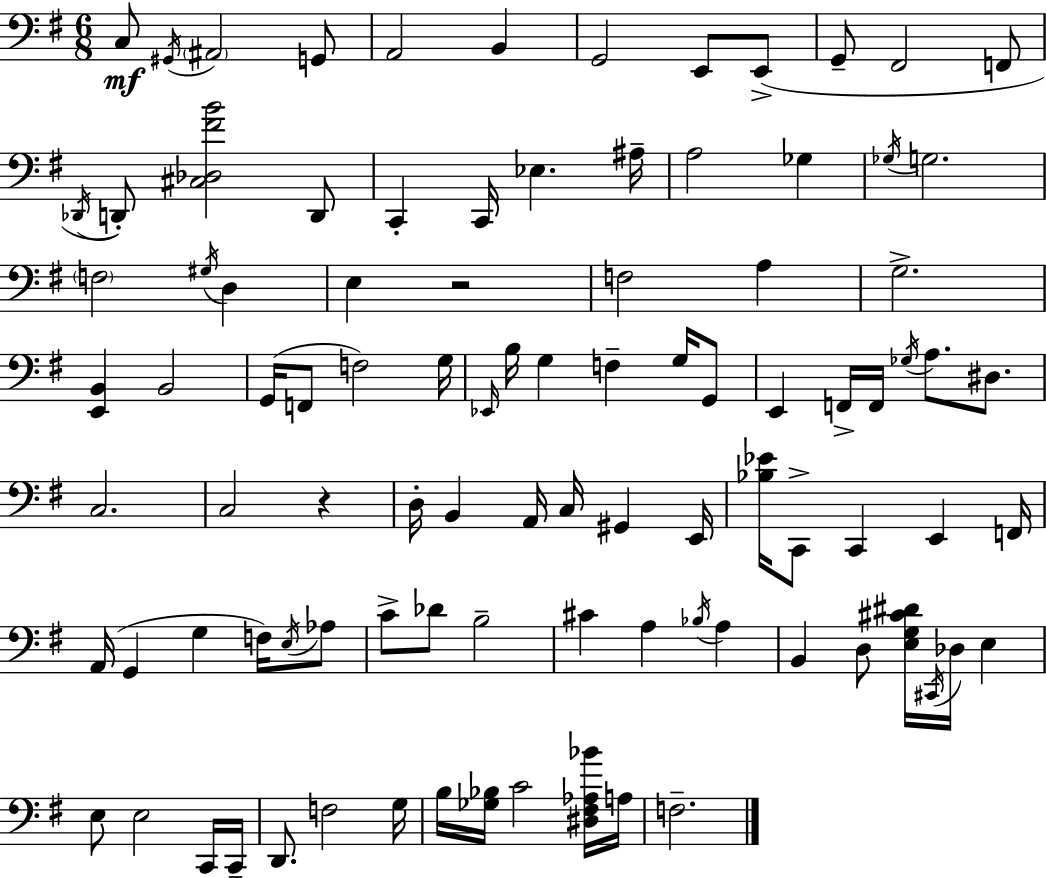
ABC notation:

X:1
T:
M:6/8
L:1/8
K:G clef=bass
!mf!C, {/^G,,/2} ^A,,4 =G,, | A,,4 B,,2 | G,,4 E,, (!accent!E,, | !tenuto!G,, F,,4 =F,, |
{/_D,,/2} .=D,,) [^C,_D,FB]4 =D,, | .C,,2 C,,/2 _E,3 !tenuto!^A,/2 | A,4 _G,2 | {/_G,/2} =G,6 |
=F,4 {/^G,/2} D,2 | E,2 z4 | =F,4 A,2 | !accent!G,6 |
[E,,B,,]2 B,,4 | (G,,/2 =F,, =F,4) G,/2 | {_E,,/2} B,/2 G,2 !tenuto!=F,2 G,/2 G,, | E,,2 !accent!=F,,/2 =F,,/2 {/_G,/2} A,3/2 ^D,3/2 |
C,6 | C,4 z2 | .D,/2 B,,2 A,,/2 C,/2 ^G,,2 E,,/2 | [_B,_E]/2 !accent!C,, C,,2 =E,,2 =F,,/2 |
(A,,/2 G,,2 G,2 =F,/2) {/E,/2} _A, | !accent!C _D !tenuto!B,4 | ^C2 A,2 {/_B,/2} A,2 | B,,2 D, [E,G,^C^D]/2 {/^C,,/2} _D,/2 E,2 |
E, E,4 C,,/2 !tenuto!C,,/2 | D,,3/2 =F,4 G,/2 | B,/2 [_G,_B,]/2 C4 [^D,F,_A,_B]/2 =A,/2 | !tenuto!=F,6 |]